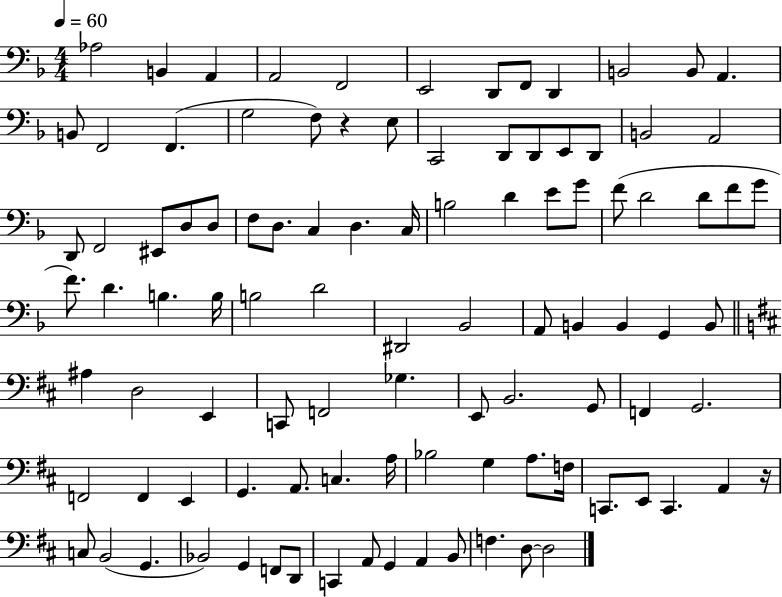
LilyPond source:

{
  \clef bass
  \numericTimeSignature
  \time 4/4
  \key f \major
  \tempo 4 = 60
  aes2 b,4 a,4 | a,2 f,2 | e,2 d,8 f,8 d,4 | b,2 b,8 a,4. | \break b,8 f,2 f,4.( | g2 f8) r4 e8 | c,2 d,8 d,8 e,8 d,8 | b,2 a,2 | \break d,8 f,2 eis,8 d8 d8 | f8 d8. c4 d4. c16 | b2 d'4 e'8 g'8 | f'8( d'2 d'8 f'8 g'8 | \break f'8.) d'4. b4. b16 | b2 d'2 | dis,2 bes,2 | a,8 b,4 b,4 g,4 b,8 | \break \bar "||" \break \key d \major ais4 d2 e,4 | c,8 f,2 ges4. | e,8 b,2. g,8 | f,4 g,2. | \break f,2 f,4 e,4 | g,4. a,8. c4. a16 | bes2 g4 a8. f16 | c,8. e,8 c,4. a,4 r16 | \break c8 b,2( g,4. | bes,2) g,4 f,8 d,8 | c,4 a,8 g,4 a,4 b,8 | f4. d8~ d2 | \break \bar "|."
}